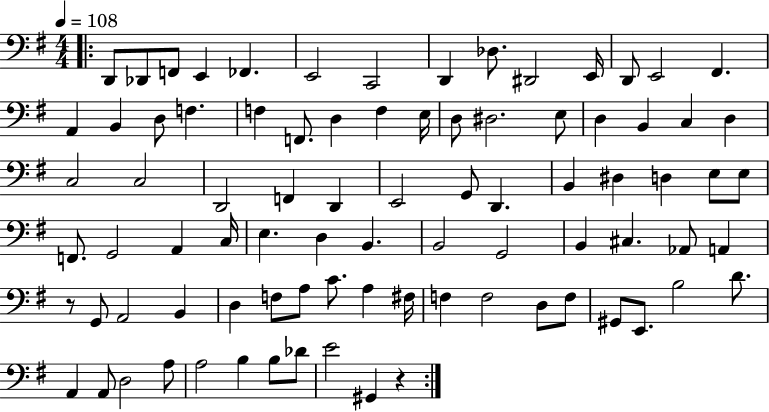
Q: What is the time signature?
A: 4/4